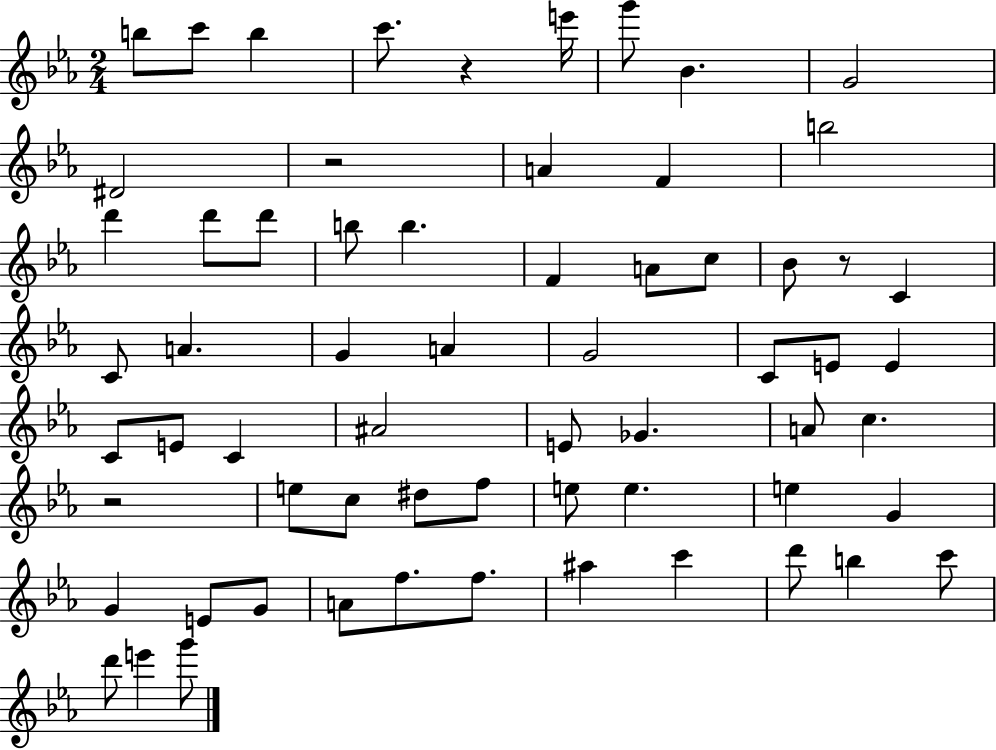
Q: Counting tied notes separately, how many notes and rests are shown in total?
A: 64